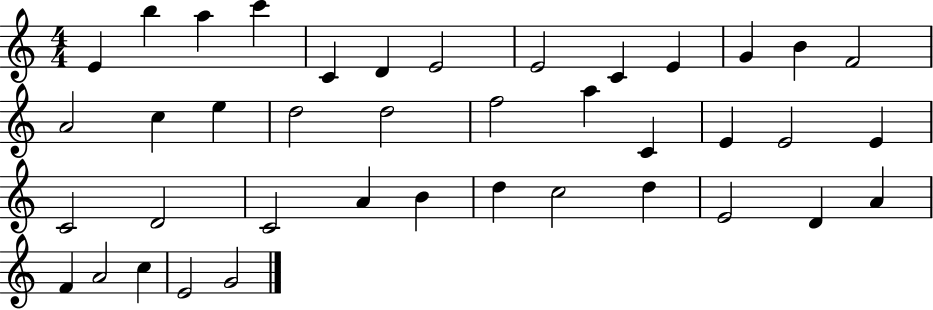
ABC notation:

X:1
T:
M:4/4
L:1/8
K:C
E2 b2 a2 c'2 | C2 D2 E4 | E4 C2 E2 | G2 B2 F4 |
A4 c2 e2 | d4 d4 | f4 a2 C2 | E2 E4 E2 |
C4 D4 | C4 A2 B2 | d2 c4 d2 | E4 D2 A2 |
F2 A4 c2 | E4 G4 |]